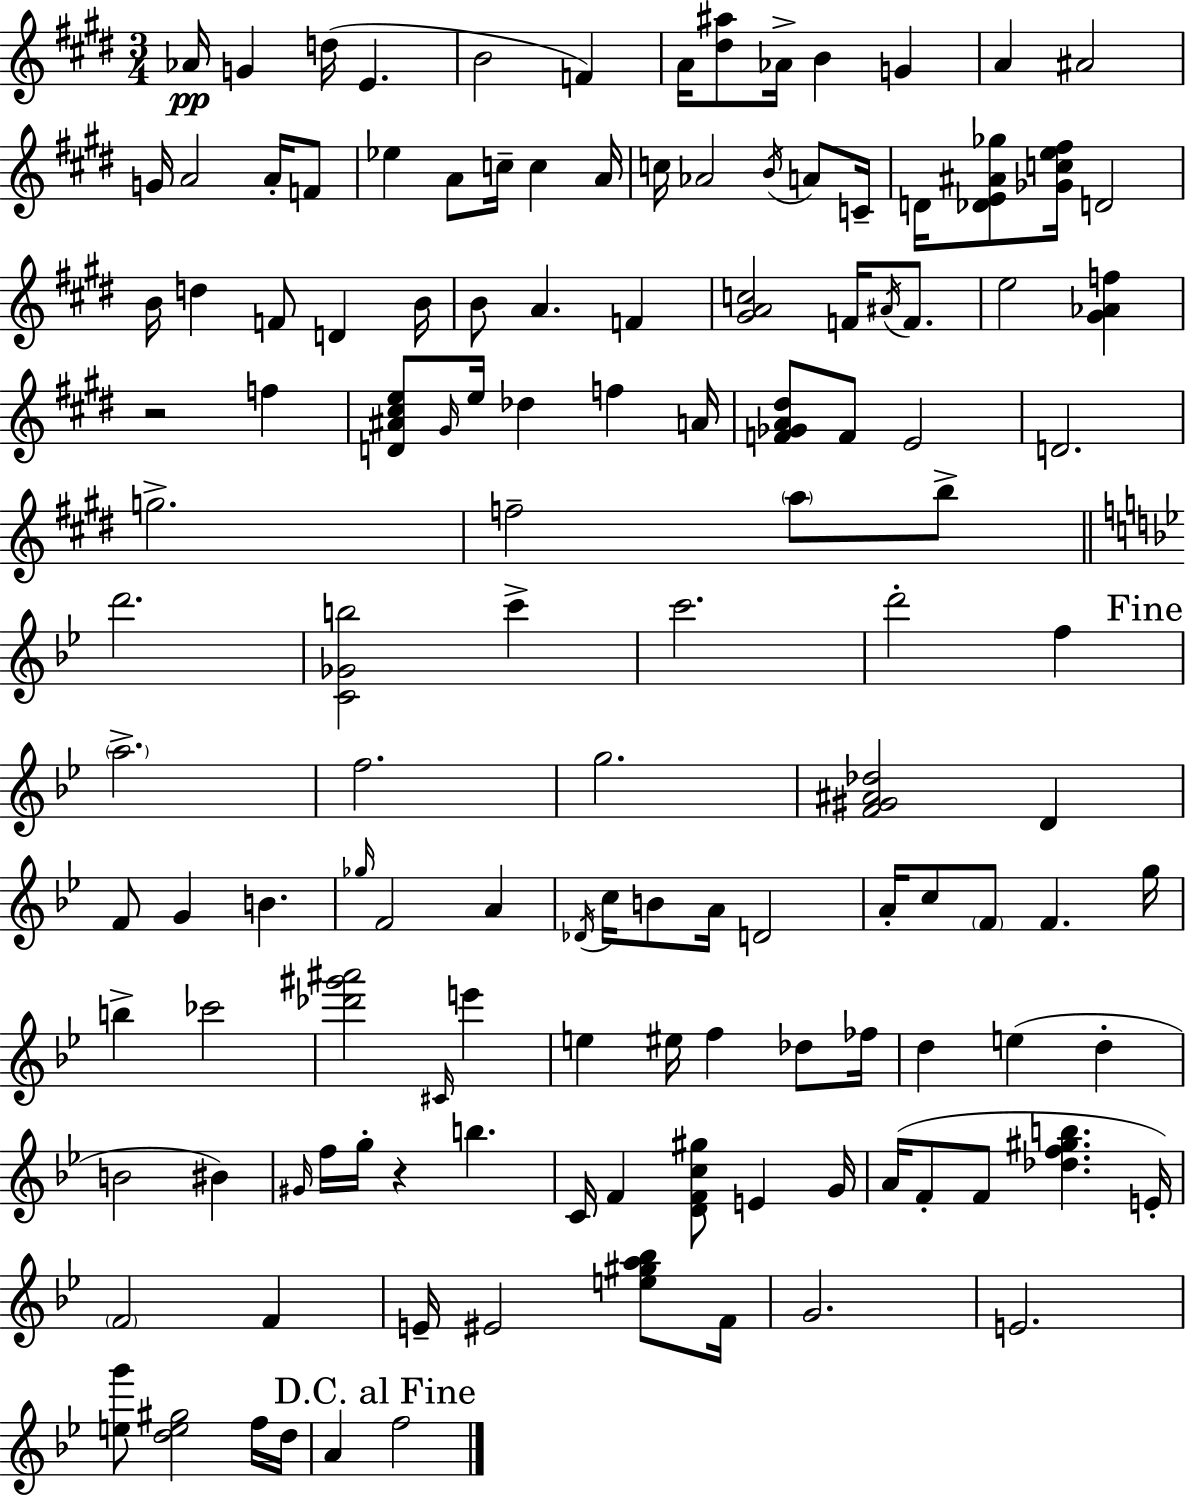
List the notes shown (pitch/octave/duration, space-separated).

Ab4/s G4/q D5/s E4/q. B4/h F4/q A4/s [D#5,A#5]/e Ab4/s B4/q G4/q A4/q A#4/h G4/s A4/h A4/s F4/e Eb5/q A4/e C5/s C5/q A4/s C5/s Ab4/h {B4/s} A4/e C4/s D4/s [Db4,E4,A#4,Gb5]/e [Gb4,C5,E5,F#5]/s D4/h B4/s D5/q F4/e D4/q B4/s B4/e A4/q. F4/q [G#4,A4,C5]/h F4/s {A#4/s} F4/e. E5/h [G#4,Ab4,F5]/q R/h F5/q [D4,A#4,C#5,E5]/e {G#4/s} E5/s Db5/q F5/q A4/s [F4,Gb4,A4,D#5]/e F4/e E4/h D4/h. G5/h. F5/h A5/e B5/e D6/h. [C4,Gb4,B5]/h C6/q C6/h. D6/h F5/q A5/h. F5/h. G5/h. [F4,G#4,A#4,Db5]/h D4/q F4/e G4/q B4/q. {Gb5/s} F4/h A4/q {Db4/s} C5/s B4/e A4/s D4/h A4/s C5/e F4/e F4/q. G5/s B5/q Cb6/h [Db6,G#6,A#6]/h {C#4/s} E6/q E5/q E#5/s F5/q Db5/e Fb5/s D5/q E5/q D5/q B4/h B#4/q {G#4/s} F5/s G5/s R/q B5/q. C4/s F4/q [D4,F4,C5,G#5]/e E4/q G4/s A4/s F4/e F4/e [Db5,F5,G#5,B5]/q. E4/s F4/h F4/q E4/s E#4/h [E5,G#5,A5,Bb5]/e F4/s G4/h. E4/h. [E5,G6]/e [D5,E5,G#5]/h F5/s D5/s A4/q F5/h